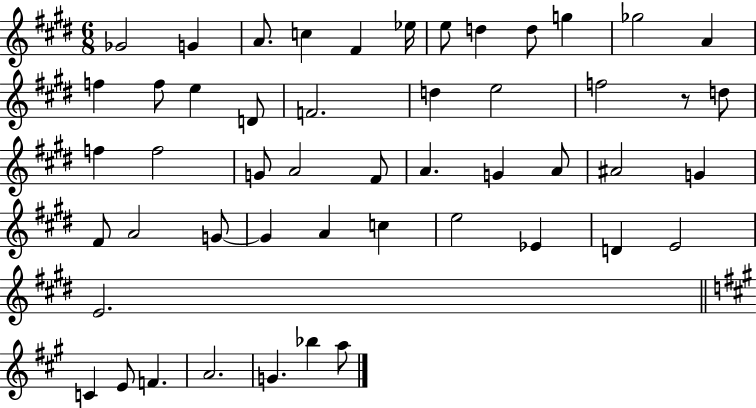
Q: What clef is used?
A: treble